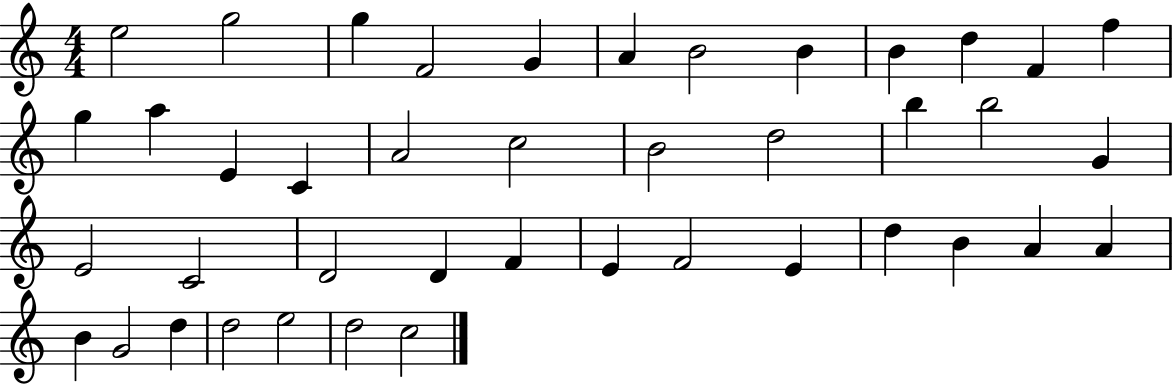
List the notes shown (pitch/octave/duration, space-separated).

E5/h G5/h G5/q F4/h G4/q A4/q B4/h B4/q B4/q D5/q F4/q F5/q G5/q A5/q E4/q C4/q A4/h C5/h B4/h D5/h B5/q B5/h G4/q E4/h C4/h D4/h D4/q F4/q E4/q F4/h E4/q D5/q B4/q A4/q A4/q B4/q G4/h D5/q D5/h E5/h D5/h C5/h